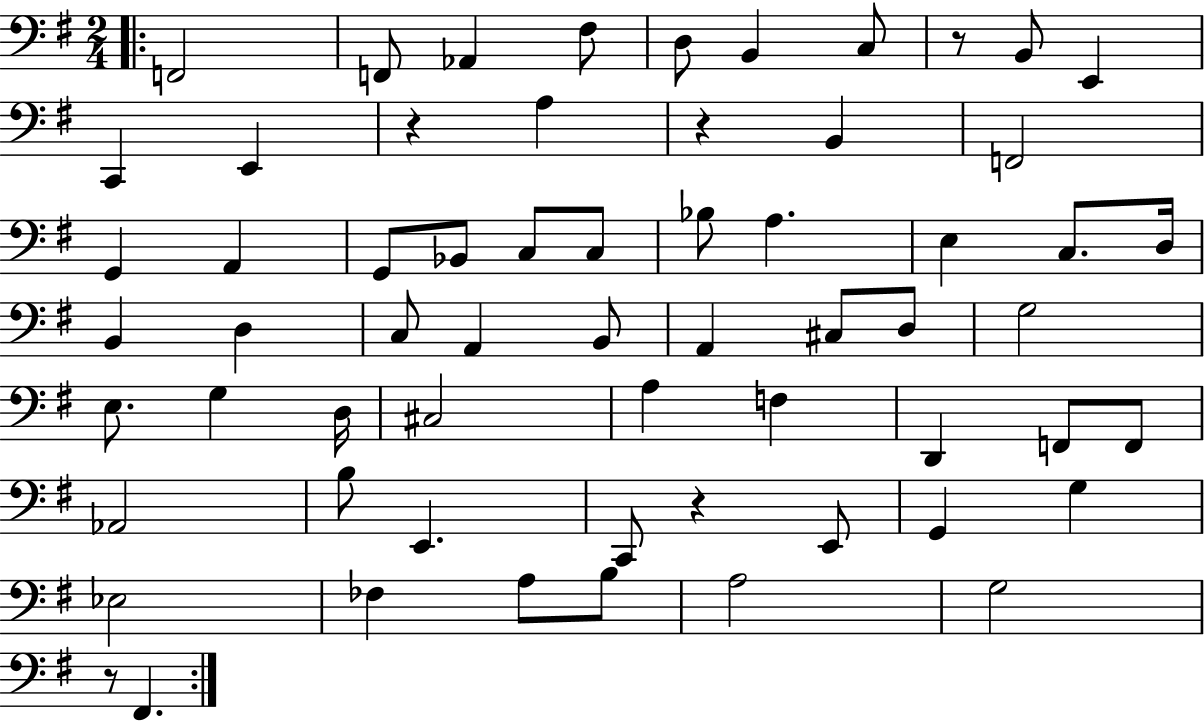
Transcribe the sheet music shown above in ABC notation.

X:1
T:
M:2/4
L:1/8
K:G clef=bass
|: =F,,4 | =F,, _A,,2 ^F, | D, B,,2 C, | z B,, E,,2 |
C,,2 E,,2 | z2 A,2 | z2 B,,2 | =F,,4 |
G,,2 A,,2 | G,, _B,, C, C, | _B, A,3 | E,2 C,3/2 D,/2 |
B,,2 D,2 | C, A,,2 B,, | A,,2 ^C, D, | G,4 |
E,3/2 G,2 D,/2 | ^C,4 | A,2 =F,2 | D,,2 =F,, =F,, |
_A,,4 | B, E,,3 | C,, z2 E,, | G,,2 G,2 |
_E,4 | _F,2 A, B, | A,4 | G,4 |
z F,,3 :|